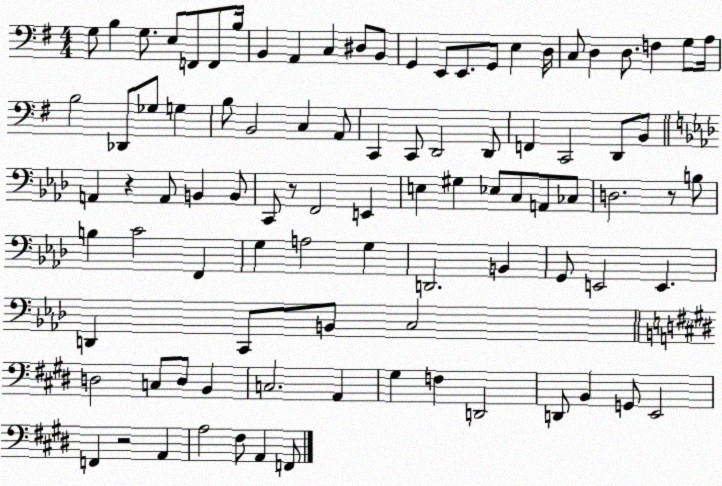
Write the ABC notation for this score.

X:1
T:
M:4/4
L:1/8
K:G clef=bass
G, B,2 G,3/2 E, =F,, =F,, B,/2 | B,,2 A,,2 C,2 ^D, B,, | G,,2 E,, E,,3/2 G,, E,2 D,/2 | C, D,2 D,3/2 =F,2 G, A,/2 |
B,4 _D,, _G, =G,2 | B, B,,4 C,2 A,, | C,,2 C,, D,,4 D,, | =F,,2 C,,4 D,, B,, ||
K:Ab clef=bass
=A,,2 z2 =A,, =B,,2 =B,, | C,, z F,,4 =E,,2 | =E,2 ^G,2 _E, C, =A,, _C, | =D,6 z =B, |
=B,2 C4 F,,2 | G,2 =A,4 G,2 | =D,,6 =B,,2 | G,, =E,,4 =E,,3 |
=D,,2 C,, =B,, C,4 ||
K:E clef=bass
=D,4 =C, =D, B,,2 | =C,6 A,,2 | G,2 =F,2 =D,,4 | =D,, B,,2 =G,, E,,4 |
=F,,2 z4 A,,2 | A,4 F, A,,2 =F,, |]